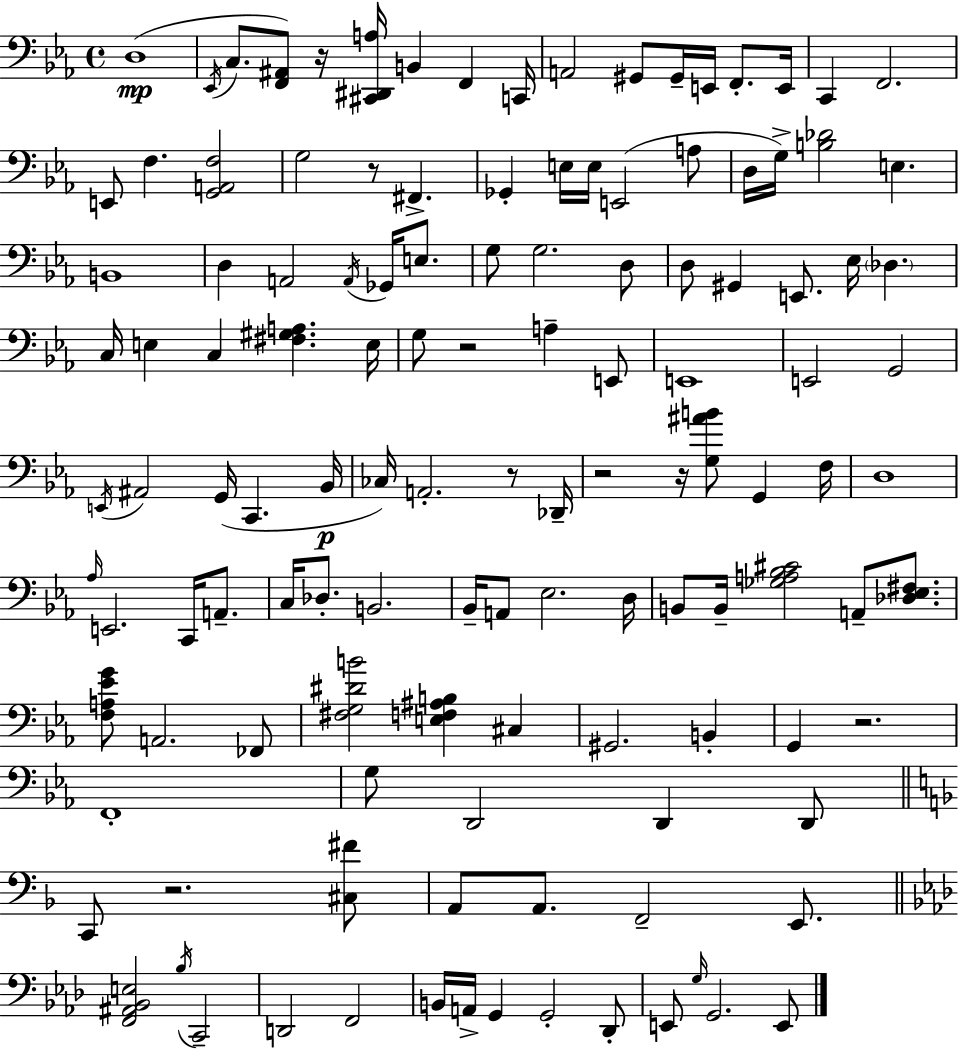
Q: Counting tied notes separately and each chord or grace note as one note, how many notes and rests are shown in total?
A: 125